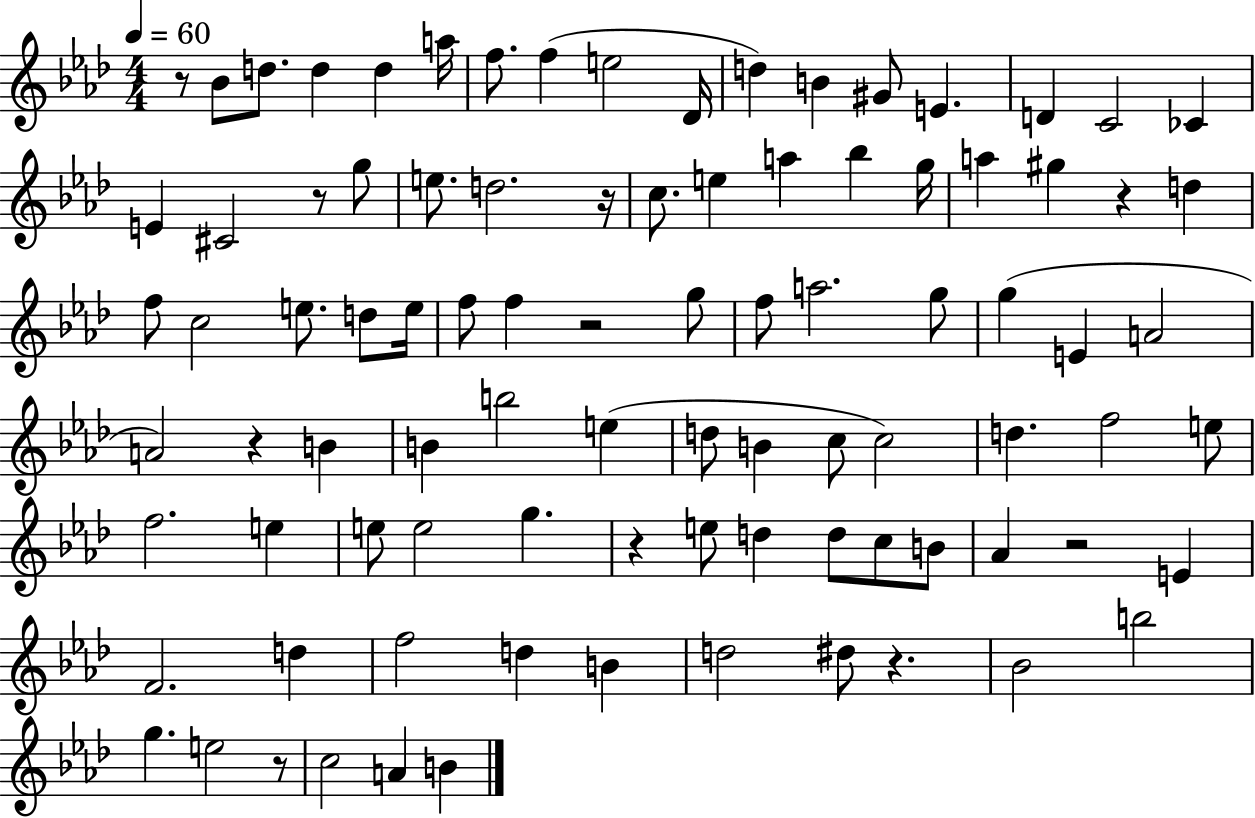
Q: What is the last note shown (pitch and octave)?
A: B4